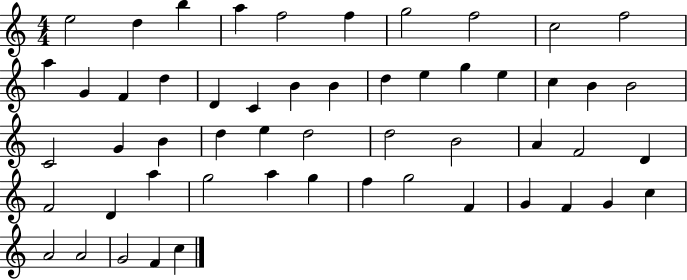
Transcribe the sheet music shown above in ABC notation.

X:1
T:
M:4/4
L:1/8
K:C
e4 d2 b2 | a2 f4 f2 | g4 f4 | c4 f4 |
a2 G2 F2 d2 | D2 C2 B2 B2 | d2 e2 g2 e2 | c2 B2 B4 |
C4 G2 B2 | d2 e2 d4 | d4 B4 | A2 F4 D2 |
F4 D2 a2 | g4 a2 g2 | f2 g4 F2 | G2 F2 G2 c2 |
A4 A4 | G4 F2 c2 |]